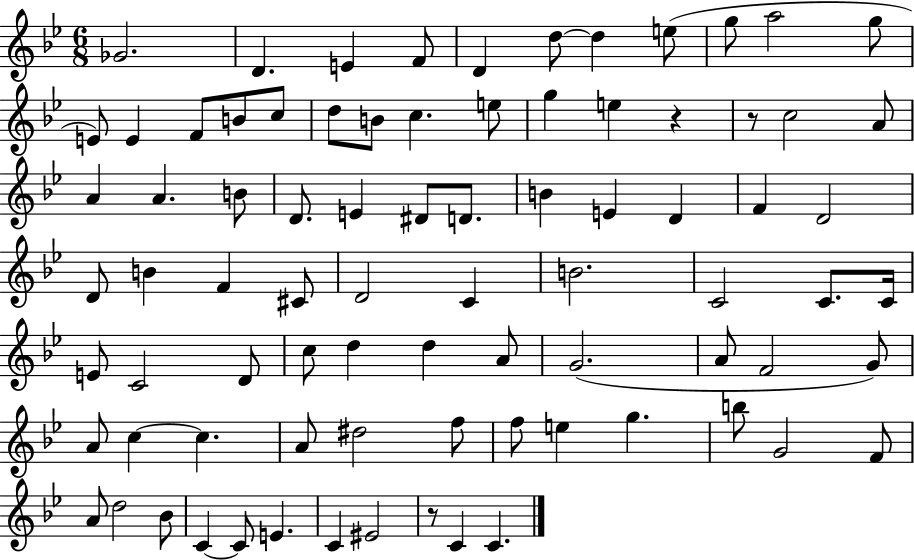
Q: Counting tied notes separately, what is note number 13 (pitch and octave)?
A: E4